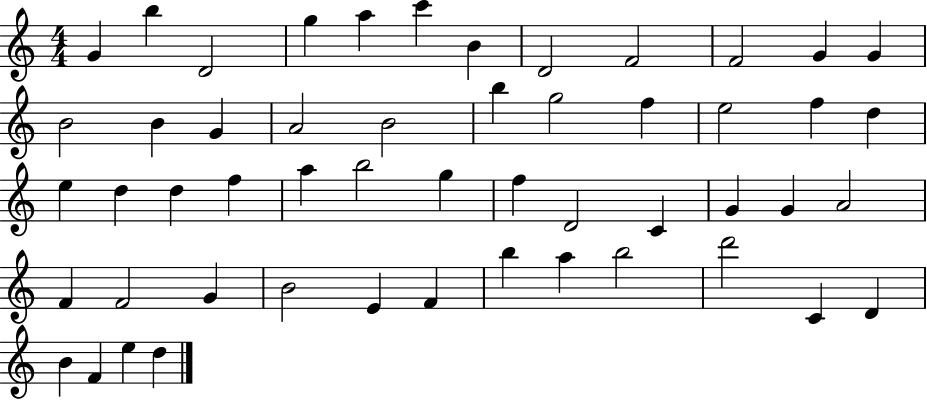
{
  \clef treble
  \numericTimeSignature
  \time 4/4
  \key c \major
  g'4 b''4 d'2 | g''4 a''4 c'''4 b'4 | d'2 f'2 | f'2 g'4 g'4 | \break b'2 b'4 g'4 | a'2 b'2 | b''4 g''2 f''4 | e''2 f''4 d''4 | \break e''4 d''4 d''4 f''4 | a''4 b''2 g''4 | f''4 d'2 c'4 | g'4 g'4 a'2 | \break f'4 f'2 g'4 | b'2 e'4 f'4 | b''4 a''4 b''2 | d'''2 c'4 d'4 | \break b'4 f'4 e''4 d''4 | \bar "|."
}